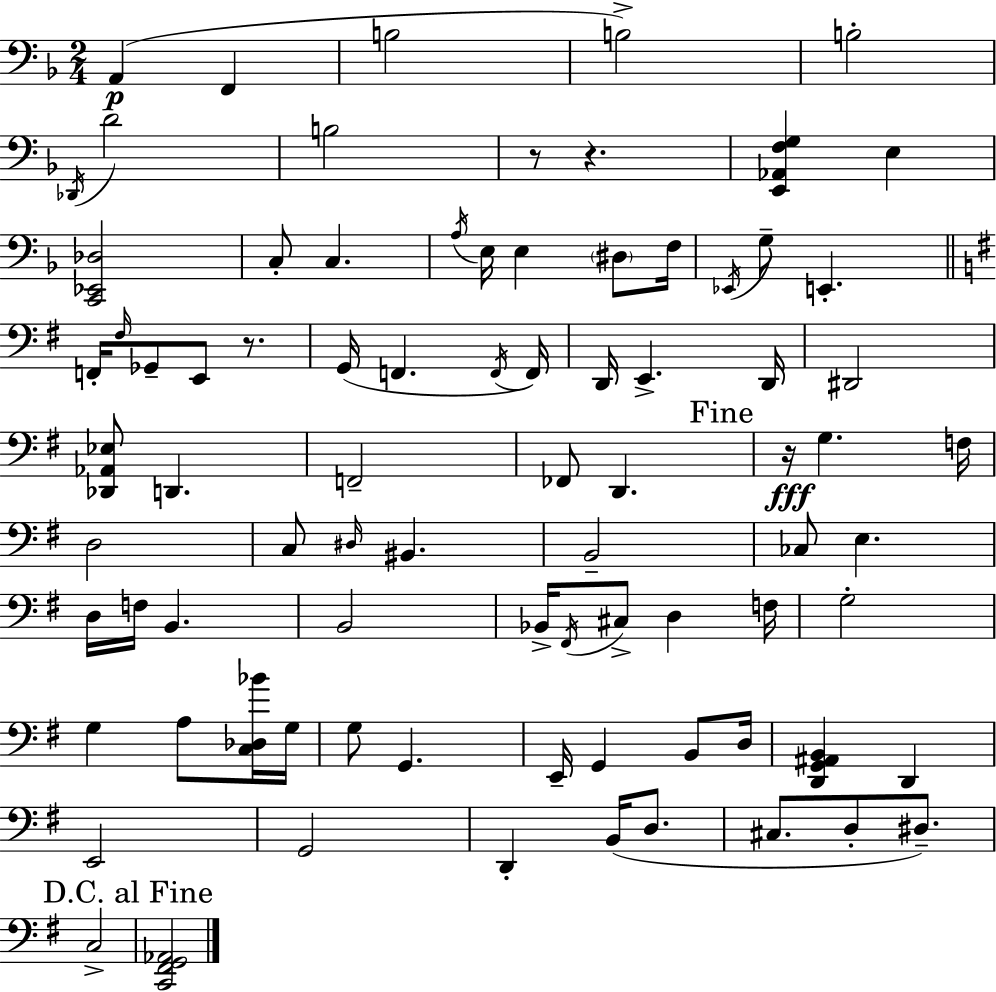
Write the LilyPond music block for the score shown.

{
  \clef bass
  \numericTimeSignature
  \time 2/4
  \key d \minor
  a,4(\p f,4 | b2 | b2->) | b2-. | \break \acciaccatura { des,16 } d'2 | b2 | r8 r4. | <e, aes, f g>4 e4 | \break <c, ees, des>2 | c8-. c4. | \acciaccatura { a16 } e16 e4 \parenthesize dis8 f16 | \acciaccatura { ees,16 } g8-- e,4.-. | \break \bar "||" \break \key g \major f,16-. \grace { fis16 } ges,8-- e,8 r8. | g,16( f,4. \acciaccatura { f,16 } f,16) | d,16 e,4.-> d,16 | dis,2 | \break <des, aes, ees>8 d,4. | f,2-- | fes,8 d,4. | \once \override Score.RehearsalMark.break-visibility = #begin-of-line-invisible \once \override Score.RehearsalMark.self-alignment-X = #RIGHT \mark "Fine" r16\fff g4. f16 | \break d2 | c8 \grace { dis16 } bis,4. | b,2-- | ces8 e4. | \break d16 f16 b,4. | b,2 | bes,16-> \acciaccatura { fis,16 } cis8-> d4 f16 | g2-. | \break g4 a8 <c des bes'>16 g16 | g8 g,4. | e,16-- g,4 b,8 d16 | <d, g, ais, b,>4 d,4 | \break e,2 | g,2 | d,4-. b,16( d8. | cis8. d8-. dis8.--) | \break c2-> | <c, fis, g, aes,>2 | \once \override Score.RehearsalMark.break-visibility = #begin-of-line-invisible \once \override Score.RehearsalMark.self-alignment-X = #RIGHT \mark "D.C. al Fine" \bar "|."
}